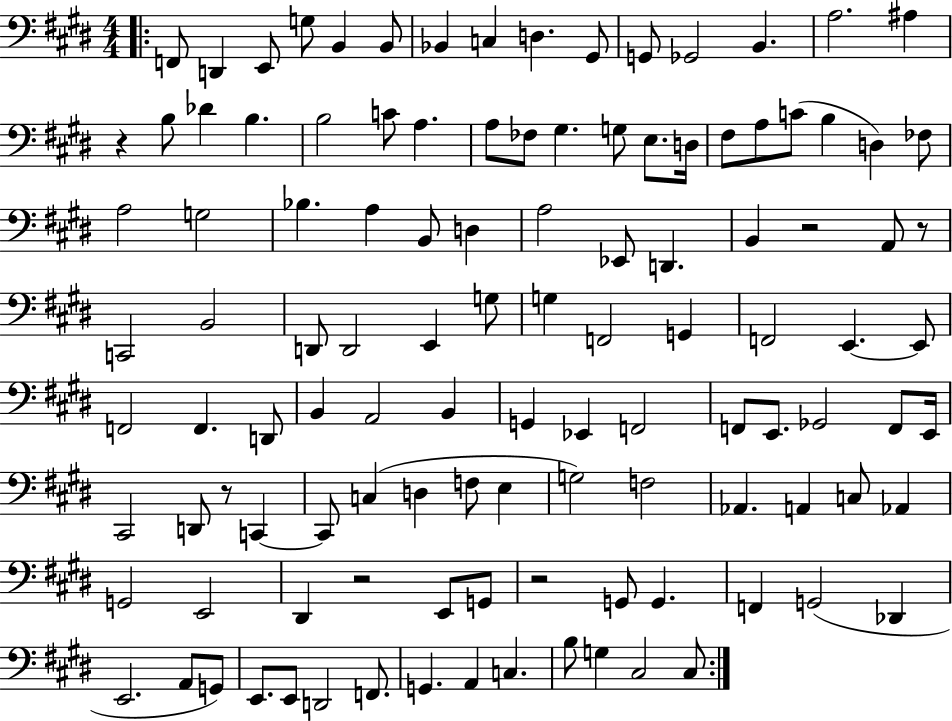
{
  \clef bass
  \numericTimeSignature
  \time 4/4
  \key e \major
  \repeat volta 2 { \bar ".|:" f,8 d,4 e,8 g8 b,4 b,8 | bes,4 c4 d4. gis,8 | g,8 ges,2 b,4. | a2. ais4 | \break r4 b8 des'4 b4. | b2 c'8 a4. | a8 fes8 gis4. g8 e8. d16 | fis8 a8 c'8( b4 d4) fes8 | \break a2 g2 | bes4. a4 b,8 d4 | a2 ees,8 d,4. | b,4 r2 a,8 r8 | \break c,2 b,2 | d,8 d,2 e,4 g8 | g4 f,2 g,4 | f,2 e,4.~ e,8 | \break f,2 f,4. d,8 | b,4 a,2 b,4 | g,4 ees,4 f,2 | f,8 e,8. ges,2 f,8 e,16 | \break cis,2 d,8 r8 c,4~ | c,8 c4( d4 f8 e4 | g2) f2 | aes,4. a,4 c8 aes,4 | \break g,2 e,2 | dis,4 r2 e,8 g,8 | r2 g,8 g,4. | f,4 g,2( des,4 | \break e,2. a,8 g,8) | e,8. e,8 d,2 f,8. | g,4. a,4 c4. | b8 g4 cis2 cis8 | \break }
}